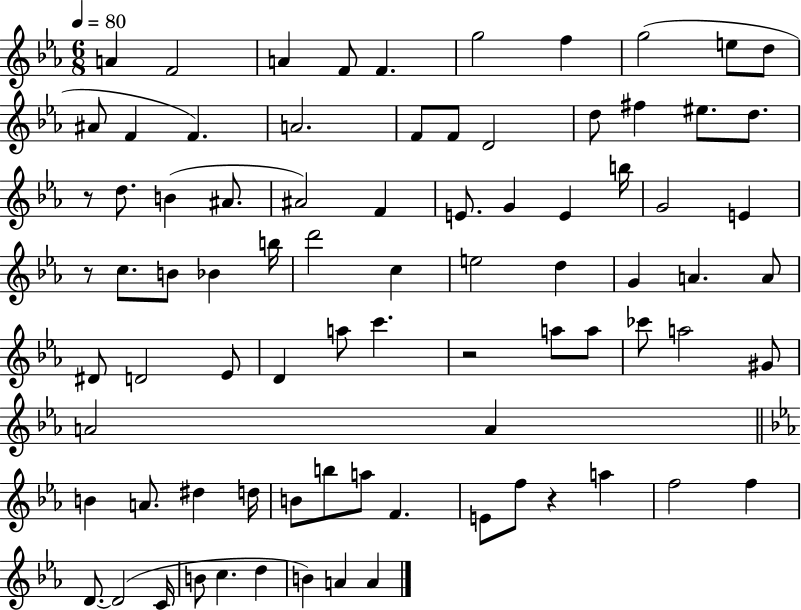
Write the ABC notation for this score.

X:1
T:
M:6/8
L:1/8
Q:1/4=80
K:Eb
=A2 F4 | =A2 F F3 | g4 f2 | (g4 =e d |
^A F2 F3) | =A6 | F F D4 | d ^f2 ^e3/2 d3/2 |
z d3/2 (=B2 ^A3/2 | ^A4) F2 | =E3/2 G2 =E2 =b/2 | G4 =E2 |
z c3/2 =B _B2 =b/2 | d'4 c2 | =e4 d2 | G2 =A3 =A |
^D =D4 E | D2 =a c'3 | z4 =a =a | _c' =a4 ^G |
=A4 =A2 ||
K:Eb
=B2 =A3/2 ^d2 =d/2 | =B =b =a F3 | =E f z2 =a2 | f4 f2 |
D3/2- (D4 C/2 | =B c3 d2 | =B2) =A2 =A2 |]